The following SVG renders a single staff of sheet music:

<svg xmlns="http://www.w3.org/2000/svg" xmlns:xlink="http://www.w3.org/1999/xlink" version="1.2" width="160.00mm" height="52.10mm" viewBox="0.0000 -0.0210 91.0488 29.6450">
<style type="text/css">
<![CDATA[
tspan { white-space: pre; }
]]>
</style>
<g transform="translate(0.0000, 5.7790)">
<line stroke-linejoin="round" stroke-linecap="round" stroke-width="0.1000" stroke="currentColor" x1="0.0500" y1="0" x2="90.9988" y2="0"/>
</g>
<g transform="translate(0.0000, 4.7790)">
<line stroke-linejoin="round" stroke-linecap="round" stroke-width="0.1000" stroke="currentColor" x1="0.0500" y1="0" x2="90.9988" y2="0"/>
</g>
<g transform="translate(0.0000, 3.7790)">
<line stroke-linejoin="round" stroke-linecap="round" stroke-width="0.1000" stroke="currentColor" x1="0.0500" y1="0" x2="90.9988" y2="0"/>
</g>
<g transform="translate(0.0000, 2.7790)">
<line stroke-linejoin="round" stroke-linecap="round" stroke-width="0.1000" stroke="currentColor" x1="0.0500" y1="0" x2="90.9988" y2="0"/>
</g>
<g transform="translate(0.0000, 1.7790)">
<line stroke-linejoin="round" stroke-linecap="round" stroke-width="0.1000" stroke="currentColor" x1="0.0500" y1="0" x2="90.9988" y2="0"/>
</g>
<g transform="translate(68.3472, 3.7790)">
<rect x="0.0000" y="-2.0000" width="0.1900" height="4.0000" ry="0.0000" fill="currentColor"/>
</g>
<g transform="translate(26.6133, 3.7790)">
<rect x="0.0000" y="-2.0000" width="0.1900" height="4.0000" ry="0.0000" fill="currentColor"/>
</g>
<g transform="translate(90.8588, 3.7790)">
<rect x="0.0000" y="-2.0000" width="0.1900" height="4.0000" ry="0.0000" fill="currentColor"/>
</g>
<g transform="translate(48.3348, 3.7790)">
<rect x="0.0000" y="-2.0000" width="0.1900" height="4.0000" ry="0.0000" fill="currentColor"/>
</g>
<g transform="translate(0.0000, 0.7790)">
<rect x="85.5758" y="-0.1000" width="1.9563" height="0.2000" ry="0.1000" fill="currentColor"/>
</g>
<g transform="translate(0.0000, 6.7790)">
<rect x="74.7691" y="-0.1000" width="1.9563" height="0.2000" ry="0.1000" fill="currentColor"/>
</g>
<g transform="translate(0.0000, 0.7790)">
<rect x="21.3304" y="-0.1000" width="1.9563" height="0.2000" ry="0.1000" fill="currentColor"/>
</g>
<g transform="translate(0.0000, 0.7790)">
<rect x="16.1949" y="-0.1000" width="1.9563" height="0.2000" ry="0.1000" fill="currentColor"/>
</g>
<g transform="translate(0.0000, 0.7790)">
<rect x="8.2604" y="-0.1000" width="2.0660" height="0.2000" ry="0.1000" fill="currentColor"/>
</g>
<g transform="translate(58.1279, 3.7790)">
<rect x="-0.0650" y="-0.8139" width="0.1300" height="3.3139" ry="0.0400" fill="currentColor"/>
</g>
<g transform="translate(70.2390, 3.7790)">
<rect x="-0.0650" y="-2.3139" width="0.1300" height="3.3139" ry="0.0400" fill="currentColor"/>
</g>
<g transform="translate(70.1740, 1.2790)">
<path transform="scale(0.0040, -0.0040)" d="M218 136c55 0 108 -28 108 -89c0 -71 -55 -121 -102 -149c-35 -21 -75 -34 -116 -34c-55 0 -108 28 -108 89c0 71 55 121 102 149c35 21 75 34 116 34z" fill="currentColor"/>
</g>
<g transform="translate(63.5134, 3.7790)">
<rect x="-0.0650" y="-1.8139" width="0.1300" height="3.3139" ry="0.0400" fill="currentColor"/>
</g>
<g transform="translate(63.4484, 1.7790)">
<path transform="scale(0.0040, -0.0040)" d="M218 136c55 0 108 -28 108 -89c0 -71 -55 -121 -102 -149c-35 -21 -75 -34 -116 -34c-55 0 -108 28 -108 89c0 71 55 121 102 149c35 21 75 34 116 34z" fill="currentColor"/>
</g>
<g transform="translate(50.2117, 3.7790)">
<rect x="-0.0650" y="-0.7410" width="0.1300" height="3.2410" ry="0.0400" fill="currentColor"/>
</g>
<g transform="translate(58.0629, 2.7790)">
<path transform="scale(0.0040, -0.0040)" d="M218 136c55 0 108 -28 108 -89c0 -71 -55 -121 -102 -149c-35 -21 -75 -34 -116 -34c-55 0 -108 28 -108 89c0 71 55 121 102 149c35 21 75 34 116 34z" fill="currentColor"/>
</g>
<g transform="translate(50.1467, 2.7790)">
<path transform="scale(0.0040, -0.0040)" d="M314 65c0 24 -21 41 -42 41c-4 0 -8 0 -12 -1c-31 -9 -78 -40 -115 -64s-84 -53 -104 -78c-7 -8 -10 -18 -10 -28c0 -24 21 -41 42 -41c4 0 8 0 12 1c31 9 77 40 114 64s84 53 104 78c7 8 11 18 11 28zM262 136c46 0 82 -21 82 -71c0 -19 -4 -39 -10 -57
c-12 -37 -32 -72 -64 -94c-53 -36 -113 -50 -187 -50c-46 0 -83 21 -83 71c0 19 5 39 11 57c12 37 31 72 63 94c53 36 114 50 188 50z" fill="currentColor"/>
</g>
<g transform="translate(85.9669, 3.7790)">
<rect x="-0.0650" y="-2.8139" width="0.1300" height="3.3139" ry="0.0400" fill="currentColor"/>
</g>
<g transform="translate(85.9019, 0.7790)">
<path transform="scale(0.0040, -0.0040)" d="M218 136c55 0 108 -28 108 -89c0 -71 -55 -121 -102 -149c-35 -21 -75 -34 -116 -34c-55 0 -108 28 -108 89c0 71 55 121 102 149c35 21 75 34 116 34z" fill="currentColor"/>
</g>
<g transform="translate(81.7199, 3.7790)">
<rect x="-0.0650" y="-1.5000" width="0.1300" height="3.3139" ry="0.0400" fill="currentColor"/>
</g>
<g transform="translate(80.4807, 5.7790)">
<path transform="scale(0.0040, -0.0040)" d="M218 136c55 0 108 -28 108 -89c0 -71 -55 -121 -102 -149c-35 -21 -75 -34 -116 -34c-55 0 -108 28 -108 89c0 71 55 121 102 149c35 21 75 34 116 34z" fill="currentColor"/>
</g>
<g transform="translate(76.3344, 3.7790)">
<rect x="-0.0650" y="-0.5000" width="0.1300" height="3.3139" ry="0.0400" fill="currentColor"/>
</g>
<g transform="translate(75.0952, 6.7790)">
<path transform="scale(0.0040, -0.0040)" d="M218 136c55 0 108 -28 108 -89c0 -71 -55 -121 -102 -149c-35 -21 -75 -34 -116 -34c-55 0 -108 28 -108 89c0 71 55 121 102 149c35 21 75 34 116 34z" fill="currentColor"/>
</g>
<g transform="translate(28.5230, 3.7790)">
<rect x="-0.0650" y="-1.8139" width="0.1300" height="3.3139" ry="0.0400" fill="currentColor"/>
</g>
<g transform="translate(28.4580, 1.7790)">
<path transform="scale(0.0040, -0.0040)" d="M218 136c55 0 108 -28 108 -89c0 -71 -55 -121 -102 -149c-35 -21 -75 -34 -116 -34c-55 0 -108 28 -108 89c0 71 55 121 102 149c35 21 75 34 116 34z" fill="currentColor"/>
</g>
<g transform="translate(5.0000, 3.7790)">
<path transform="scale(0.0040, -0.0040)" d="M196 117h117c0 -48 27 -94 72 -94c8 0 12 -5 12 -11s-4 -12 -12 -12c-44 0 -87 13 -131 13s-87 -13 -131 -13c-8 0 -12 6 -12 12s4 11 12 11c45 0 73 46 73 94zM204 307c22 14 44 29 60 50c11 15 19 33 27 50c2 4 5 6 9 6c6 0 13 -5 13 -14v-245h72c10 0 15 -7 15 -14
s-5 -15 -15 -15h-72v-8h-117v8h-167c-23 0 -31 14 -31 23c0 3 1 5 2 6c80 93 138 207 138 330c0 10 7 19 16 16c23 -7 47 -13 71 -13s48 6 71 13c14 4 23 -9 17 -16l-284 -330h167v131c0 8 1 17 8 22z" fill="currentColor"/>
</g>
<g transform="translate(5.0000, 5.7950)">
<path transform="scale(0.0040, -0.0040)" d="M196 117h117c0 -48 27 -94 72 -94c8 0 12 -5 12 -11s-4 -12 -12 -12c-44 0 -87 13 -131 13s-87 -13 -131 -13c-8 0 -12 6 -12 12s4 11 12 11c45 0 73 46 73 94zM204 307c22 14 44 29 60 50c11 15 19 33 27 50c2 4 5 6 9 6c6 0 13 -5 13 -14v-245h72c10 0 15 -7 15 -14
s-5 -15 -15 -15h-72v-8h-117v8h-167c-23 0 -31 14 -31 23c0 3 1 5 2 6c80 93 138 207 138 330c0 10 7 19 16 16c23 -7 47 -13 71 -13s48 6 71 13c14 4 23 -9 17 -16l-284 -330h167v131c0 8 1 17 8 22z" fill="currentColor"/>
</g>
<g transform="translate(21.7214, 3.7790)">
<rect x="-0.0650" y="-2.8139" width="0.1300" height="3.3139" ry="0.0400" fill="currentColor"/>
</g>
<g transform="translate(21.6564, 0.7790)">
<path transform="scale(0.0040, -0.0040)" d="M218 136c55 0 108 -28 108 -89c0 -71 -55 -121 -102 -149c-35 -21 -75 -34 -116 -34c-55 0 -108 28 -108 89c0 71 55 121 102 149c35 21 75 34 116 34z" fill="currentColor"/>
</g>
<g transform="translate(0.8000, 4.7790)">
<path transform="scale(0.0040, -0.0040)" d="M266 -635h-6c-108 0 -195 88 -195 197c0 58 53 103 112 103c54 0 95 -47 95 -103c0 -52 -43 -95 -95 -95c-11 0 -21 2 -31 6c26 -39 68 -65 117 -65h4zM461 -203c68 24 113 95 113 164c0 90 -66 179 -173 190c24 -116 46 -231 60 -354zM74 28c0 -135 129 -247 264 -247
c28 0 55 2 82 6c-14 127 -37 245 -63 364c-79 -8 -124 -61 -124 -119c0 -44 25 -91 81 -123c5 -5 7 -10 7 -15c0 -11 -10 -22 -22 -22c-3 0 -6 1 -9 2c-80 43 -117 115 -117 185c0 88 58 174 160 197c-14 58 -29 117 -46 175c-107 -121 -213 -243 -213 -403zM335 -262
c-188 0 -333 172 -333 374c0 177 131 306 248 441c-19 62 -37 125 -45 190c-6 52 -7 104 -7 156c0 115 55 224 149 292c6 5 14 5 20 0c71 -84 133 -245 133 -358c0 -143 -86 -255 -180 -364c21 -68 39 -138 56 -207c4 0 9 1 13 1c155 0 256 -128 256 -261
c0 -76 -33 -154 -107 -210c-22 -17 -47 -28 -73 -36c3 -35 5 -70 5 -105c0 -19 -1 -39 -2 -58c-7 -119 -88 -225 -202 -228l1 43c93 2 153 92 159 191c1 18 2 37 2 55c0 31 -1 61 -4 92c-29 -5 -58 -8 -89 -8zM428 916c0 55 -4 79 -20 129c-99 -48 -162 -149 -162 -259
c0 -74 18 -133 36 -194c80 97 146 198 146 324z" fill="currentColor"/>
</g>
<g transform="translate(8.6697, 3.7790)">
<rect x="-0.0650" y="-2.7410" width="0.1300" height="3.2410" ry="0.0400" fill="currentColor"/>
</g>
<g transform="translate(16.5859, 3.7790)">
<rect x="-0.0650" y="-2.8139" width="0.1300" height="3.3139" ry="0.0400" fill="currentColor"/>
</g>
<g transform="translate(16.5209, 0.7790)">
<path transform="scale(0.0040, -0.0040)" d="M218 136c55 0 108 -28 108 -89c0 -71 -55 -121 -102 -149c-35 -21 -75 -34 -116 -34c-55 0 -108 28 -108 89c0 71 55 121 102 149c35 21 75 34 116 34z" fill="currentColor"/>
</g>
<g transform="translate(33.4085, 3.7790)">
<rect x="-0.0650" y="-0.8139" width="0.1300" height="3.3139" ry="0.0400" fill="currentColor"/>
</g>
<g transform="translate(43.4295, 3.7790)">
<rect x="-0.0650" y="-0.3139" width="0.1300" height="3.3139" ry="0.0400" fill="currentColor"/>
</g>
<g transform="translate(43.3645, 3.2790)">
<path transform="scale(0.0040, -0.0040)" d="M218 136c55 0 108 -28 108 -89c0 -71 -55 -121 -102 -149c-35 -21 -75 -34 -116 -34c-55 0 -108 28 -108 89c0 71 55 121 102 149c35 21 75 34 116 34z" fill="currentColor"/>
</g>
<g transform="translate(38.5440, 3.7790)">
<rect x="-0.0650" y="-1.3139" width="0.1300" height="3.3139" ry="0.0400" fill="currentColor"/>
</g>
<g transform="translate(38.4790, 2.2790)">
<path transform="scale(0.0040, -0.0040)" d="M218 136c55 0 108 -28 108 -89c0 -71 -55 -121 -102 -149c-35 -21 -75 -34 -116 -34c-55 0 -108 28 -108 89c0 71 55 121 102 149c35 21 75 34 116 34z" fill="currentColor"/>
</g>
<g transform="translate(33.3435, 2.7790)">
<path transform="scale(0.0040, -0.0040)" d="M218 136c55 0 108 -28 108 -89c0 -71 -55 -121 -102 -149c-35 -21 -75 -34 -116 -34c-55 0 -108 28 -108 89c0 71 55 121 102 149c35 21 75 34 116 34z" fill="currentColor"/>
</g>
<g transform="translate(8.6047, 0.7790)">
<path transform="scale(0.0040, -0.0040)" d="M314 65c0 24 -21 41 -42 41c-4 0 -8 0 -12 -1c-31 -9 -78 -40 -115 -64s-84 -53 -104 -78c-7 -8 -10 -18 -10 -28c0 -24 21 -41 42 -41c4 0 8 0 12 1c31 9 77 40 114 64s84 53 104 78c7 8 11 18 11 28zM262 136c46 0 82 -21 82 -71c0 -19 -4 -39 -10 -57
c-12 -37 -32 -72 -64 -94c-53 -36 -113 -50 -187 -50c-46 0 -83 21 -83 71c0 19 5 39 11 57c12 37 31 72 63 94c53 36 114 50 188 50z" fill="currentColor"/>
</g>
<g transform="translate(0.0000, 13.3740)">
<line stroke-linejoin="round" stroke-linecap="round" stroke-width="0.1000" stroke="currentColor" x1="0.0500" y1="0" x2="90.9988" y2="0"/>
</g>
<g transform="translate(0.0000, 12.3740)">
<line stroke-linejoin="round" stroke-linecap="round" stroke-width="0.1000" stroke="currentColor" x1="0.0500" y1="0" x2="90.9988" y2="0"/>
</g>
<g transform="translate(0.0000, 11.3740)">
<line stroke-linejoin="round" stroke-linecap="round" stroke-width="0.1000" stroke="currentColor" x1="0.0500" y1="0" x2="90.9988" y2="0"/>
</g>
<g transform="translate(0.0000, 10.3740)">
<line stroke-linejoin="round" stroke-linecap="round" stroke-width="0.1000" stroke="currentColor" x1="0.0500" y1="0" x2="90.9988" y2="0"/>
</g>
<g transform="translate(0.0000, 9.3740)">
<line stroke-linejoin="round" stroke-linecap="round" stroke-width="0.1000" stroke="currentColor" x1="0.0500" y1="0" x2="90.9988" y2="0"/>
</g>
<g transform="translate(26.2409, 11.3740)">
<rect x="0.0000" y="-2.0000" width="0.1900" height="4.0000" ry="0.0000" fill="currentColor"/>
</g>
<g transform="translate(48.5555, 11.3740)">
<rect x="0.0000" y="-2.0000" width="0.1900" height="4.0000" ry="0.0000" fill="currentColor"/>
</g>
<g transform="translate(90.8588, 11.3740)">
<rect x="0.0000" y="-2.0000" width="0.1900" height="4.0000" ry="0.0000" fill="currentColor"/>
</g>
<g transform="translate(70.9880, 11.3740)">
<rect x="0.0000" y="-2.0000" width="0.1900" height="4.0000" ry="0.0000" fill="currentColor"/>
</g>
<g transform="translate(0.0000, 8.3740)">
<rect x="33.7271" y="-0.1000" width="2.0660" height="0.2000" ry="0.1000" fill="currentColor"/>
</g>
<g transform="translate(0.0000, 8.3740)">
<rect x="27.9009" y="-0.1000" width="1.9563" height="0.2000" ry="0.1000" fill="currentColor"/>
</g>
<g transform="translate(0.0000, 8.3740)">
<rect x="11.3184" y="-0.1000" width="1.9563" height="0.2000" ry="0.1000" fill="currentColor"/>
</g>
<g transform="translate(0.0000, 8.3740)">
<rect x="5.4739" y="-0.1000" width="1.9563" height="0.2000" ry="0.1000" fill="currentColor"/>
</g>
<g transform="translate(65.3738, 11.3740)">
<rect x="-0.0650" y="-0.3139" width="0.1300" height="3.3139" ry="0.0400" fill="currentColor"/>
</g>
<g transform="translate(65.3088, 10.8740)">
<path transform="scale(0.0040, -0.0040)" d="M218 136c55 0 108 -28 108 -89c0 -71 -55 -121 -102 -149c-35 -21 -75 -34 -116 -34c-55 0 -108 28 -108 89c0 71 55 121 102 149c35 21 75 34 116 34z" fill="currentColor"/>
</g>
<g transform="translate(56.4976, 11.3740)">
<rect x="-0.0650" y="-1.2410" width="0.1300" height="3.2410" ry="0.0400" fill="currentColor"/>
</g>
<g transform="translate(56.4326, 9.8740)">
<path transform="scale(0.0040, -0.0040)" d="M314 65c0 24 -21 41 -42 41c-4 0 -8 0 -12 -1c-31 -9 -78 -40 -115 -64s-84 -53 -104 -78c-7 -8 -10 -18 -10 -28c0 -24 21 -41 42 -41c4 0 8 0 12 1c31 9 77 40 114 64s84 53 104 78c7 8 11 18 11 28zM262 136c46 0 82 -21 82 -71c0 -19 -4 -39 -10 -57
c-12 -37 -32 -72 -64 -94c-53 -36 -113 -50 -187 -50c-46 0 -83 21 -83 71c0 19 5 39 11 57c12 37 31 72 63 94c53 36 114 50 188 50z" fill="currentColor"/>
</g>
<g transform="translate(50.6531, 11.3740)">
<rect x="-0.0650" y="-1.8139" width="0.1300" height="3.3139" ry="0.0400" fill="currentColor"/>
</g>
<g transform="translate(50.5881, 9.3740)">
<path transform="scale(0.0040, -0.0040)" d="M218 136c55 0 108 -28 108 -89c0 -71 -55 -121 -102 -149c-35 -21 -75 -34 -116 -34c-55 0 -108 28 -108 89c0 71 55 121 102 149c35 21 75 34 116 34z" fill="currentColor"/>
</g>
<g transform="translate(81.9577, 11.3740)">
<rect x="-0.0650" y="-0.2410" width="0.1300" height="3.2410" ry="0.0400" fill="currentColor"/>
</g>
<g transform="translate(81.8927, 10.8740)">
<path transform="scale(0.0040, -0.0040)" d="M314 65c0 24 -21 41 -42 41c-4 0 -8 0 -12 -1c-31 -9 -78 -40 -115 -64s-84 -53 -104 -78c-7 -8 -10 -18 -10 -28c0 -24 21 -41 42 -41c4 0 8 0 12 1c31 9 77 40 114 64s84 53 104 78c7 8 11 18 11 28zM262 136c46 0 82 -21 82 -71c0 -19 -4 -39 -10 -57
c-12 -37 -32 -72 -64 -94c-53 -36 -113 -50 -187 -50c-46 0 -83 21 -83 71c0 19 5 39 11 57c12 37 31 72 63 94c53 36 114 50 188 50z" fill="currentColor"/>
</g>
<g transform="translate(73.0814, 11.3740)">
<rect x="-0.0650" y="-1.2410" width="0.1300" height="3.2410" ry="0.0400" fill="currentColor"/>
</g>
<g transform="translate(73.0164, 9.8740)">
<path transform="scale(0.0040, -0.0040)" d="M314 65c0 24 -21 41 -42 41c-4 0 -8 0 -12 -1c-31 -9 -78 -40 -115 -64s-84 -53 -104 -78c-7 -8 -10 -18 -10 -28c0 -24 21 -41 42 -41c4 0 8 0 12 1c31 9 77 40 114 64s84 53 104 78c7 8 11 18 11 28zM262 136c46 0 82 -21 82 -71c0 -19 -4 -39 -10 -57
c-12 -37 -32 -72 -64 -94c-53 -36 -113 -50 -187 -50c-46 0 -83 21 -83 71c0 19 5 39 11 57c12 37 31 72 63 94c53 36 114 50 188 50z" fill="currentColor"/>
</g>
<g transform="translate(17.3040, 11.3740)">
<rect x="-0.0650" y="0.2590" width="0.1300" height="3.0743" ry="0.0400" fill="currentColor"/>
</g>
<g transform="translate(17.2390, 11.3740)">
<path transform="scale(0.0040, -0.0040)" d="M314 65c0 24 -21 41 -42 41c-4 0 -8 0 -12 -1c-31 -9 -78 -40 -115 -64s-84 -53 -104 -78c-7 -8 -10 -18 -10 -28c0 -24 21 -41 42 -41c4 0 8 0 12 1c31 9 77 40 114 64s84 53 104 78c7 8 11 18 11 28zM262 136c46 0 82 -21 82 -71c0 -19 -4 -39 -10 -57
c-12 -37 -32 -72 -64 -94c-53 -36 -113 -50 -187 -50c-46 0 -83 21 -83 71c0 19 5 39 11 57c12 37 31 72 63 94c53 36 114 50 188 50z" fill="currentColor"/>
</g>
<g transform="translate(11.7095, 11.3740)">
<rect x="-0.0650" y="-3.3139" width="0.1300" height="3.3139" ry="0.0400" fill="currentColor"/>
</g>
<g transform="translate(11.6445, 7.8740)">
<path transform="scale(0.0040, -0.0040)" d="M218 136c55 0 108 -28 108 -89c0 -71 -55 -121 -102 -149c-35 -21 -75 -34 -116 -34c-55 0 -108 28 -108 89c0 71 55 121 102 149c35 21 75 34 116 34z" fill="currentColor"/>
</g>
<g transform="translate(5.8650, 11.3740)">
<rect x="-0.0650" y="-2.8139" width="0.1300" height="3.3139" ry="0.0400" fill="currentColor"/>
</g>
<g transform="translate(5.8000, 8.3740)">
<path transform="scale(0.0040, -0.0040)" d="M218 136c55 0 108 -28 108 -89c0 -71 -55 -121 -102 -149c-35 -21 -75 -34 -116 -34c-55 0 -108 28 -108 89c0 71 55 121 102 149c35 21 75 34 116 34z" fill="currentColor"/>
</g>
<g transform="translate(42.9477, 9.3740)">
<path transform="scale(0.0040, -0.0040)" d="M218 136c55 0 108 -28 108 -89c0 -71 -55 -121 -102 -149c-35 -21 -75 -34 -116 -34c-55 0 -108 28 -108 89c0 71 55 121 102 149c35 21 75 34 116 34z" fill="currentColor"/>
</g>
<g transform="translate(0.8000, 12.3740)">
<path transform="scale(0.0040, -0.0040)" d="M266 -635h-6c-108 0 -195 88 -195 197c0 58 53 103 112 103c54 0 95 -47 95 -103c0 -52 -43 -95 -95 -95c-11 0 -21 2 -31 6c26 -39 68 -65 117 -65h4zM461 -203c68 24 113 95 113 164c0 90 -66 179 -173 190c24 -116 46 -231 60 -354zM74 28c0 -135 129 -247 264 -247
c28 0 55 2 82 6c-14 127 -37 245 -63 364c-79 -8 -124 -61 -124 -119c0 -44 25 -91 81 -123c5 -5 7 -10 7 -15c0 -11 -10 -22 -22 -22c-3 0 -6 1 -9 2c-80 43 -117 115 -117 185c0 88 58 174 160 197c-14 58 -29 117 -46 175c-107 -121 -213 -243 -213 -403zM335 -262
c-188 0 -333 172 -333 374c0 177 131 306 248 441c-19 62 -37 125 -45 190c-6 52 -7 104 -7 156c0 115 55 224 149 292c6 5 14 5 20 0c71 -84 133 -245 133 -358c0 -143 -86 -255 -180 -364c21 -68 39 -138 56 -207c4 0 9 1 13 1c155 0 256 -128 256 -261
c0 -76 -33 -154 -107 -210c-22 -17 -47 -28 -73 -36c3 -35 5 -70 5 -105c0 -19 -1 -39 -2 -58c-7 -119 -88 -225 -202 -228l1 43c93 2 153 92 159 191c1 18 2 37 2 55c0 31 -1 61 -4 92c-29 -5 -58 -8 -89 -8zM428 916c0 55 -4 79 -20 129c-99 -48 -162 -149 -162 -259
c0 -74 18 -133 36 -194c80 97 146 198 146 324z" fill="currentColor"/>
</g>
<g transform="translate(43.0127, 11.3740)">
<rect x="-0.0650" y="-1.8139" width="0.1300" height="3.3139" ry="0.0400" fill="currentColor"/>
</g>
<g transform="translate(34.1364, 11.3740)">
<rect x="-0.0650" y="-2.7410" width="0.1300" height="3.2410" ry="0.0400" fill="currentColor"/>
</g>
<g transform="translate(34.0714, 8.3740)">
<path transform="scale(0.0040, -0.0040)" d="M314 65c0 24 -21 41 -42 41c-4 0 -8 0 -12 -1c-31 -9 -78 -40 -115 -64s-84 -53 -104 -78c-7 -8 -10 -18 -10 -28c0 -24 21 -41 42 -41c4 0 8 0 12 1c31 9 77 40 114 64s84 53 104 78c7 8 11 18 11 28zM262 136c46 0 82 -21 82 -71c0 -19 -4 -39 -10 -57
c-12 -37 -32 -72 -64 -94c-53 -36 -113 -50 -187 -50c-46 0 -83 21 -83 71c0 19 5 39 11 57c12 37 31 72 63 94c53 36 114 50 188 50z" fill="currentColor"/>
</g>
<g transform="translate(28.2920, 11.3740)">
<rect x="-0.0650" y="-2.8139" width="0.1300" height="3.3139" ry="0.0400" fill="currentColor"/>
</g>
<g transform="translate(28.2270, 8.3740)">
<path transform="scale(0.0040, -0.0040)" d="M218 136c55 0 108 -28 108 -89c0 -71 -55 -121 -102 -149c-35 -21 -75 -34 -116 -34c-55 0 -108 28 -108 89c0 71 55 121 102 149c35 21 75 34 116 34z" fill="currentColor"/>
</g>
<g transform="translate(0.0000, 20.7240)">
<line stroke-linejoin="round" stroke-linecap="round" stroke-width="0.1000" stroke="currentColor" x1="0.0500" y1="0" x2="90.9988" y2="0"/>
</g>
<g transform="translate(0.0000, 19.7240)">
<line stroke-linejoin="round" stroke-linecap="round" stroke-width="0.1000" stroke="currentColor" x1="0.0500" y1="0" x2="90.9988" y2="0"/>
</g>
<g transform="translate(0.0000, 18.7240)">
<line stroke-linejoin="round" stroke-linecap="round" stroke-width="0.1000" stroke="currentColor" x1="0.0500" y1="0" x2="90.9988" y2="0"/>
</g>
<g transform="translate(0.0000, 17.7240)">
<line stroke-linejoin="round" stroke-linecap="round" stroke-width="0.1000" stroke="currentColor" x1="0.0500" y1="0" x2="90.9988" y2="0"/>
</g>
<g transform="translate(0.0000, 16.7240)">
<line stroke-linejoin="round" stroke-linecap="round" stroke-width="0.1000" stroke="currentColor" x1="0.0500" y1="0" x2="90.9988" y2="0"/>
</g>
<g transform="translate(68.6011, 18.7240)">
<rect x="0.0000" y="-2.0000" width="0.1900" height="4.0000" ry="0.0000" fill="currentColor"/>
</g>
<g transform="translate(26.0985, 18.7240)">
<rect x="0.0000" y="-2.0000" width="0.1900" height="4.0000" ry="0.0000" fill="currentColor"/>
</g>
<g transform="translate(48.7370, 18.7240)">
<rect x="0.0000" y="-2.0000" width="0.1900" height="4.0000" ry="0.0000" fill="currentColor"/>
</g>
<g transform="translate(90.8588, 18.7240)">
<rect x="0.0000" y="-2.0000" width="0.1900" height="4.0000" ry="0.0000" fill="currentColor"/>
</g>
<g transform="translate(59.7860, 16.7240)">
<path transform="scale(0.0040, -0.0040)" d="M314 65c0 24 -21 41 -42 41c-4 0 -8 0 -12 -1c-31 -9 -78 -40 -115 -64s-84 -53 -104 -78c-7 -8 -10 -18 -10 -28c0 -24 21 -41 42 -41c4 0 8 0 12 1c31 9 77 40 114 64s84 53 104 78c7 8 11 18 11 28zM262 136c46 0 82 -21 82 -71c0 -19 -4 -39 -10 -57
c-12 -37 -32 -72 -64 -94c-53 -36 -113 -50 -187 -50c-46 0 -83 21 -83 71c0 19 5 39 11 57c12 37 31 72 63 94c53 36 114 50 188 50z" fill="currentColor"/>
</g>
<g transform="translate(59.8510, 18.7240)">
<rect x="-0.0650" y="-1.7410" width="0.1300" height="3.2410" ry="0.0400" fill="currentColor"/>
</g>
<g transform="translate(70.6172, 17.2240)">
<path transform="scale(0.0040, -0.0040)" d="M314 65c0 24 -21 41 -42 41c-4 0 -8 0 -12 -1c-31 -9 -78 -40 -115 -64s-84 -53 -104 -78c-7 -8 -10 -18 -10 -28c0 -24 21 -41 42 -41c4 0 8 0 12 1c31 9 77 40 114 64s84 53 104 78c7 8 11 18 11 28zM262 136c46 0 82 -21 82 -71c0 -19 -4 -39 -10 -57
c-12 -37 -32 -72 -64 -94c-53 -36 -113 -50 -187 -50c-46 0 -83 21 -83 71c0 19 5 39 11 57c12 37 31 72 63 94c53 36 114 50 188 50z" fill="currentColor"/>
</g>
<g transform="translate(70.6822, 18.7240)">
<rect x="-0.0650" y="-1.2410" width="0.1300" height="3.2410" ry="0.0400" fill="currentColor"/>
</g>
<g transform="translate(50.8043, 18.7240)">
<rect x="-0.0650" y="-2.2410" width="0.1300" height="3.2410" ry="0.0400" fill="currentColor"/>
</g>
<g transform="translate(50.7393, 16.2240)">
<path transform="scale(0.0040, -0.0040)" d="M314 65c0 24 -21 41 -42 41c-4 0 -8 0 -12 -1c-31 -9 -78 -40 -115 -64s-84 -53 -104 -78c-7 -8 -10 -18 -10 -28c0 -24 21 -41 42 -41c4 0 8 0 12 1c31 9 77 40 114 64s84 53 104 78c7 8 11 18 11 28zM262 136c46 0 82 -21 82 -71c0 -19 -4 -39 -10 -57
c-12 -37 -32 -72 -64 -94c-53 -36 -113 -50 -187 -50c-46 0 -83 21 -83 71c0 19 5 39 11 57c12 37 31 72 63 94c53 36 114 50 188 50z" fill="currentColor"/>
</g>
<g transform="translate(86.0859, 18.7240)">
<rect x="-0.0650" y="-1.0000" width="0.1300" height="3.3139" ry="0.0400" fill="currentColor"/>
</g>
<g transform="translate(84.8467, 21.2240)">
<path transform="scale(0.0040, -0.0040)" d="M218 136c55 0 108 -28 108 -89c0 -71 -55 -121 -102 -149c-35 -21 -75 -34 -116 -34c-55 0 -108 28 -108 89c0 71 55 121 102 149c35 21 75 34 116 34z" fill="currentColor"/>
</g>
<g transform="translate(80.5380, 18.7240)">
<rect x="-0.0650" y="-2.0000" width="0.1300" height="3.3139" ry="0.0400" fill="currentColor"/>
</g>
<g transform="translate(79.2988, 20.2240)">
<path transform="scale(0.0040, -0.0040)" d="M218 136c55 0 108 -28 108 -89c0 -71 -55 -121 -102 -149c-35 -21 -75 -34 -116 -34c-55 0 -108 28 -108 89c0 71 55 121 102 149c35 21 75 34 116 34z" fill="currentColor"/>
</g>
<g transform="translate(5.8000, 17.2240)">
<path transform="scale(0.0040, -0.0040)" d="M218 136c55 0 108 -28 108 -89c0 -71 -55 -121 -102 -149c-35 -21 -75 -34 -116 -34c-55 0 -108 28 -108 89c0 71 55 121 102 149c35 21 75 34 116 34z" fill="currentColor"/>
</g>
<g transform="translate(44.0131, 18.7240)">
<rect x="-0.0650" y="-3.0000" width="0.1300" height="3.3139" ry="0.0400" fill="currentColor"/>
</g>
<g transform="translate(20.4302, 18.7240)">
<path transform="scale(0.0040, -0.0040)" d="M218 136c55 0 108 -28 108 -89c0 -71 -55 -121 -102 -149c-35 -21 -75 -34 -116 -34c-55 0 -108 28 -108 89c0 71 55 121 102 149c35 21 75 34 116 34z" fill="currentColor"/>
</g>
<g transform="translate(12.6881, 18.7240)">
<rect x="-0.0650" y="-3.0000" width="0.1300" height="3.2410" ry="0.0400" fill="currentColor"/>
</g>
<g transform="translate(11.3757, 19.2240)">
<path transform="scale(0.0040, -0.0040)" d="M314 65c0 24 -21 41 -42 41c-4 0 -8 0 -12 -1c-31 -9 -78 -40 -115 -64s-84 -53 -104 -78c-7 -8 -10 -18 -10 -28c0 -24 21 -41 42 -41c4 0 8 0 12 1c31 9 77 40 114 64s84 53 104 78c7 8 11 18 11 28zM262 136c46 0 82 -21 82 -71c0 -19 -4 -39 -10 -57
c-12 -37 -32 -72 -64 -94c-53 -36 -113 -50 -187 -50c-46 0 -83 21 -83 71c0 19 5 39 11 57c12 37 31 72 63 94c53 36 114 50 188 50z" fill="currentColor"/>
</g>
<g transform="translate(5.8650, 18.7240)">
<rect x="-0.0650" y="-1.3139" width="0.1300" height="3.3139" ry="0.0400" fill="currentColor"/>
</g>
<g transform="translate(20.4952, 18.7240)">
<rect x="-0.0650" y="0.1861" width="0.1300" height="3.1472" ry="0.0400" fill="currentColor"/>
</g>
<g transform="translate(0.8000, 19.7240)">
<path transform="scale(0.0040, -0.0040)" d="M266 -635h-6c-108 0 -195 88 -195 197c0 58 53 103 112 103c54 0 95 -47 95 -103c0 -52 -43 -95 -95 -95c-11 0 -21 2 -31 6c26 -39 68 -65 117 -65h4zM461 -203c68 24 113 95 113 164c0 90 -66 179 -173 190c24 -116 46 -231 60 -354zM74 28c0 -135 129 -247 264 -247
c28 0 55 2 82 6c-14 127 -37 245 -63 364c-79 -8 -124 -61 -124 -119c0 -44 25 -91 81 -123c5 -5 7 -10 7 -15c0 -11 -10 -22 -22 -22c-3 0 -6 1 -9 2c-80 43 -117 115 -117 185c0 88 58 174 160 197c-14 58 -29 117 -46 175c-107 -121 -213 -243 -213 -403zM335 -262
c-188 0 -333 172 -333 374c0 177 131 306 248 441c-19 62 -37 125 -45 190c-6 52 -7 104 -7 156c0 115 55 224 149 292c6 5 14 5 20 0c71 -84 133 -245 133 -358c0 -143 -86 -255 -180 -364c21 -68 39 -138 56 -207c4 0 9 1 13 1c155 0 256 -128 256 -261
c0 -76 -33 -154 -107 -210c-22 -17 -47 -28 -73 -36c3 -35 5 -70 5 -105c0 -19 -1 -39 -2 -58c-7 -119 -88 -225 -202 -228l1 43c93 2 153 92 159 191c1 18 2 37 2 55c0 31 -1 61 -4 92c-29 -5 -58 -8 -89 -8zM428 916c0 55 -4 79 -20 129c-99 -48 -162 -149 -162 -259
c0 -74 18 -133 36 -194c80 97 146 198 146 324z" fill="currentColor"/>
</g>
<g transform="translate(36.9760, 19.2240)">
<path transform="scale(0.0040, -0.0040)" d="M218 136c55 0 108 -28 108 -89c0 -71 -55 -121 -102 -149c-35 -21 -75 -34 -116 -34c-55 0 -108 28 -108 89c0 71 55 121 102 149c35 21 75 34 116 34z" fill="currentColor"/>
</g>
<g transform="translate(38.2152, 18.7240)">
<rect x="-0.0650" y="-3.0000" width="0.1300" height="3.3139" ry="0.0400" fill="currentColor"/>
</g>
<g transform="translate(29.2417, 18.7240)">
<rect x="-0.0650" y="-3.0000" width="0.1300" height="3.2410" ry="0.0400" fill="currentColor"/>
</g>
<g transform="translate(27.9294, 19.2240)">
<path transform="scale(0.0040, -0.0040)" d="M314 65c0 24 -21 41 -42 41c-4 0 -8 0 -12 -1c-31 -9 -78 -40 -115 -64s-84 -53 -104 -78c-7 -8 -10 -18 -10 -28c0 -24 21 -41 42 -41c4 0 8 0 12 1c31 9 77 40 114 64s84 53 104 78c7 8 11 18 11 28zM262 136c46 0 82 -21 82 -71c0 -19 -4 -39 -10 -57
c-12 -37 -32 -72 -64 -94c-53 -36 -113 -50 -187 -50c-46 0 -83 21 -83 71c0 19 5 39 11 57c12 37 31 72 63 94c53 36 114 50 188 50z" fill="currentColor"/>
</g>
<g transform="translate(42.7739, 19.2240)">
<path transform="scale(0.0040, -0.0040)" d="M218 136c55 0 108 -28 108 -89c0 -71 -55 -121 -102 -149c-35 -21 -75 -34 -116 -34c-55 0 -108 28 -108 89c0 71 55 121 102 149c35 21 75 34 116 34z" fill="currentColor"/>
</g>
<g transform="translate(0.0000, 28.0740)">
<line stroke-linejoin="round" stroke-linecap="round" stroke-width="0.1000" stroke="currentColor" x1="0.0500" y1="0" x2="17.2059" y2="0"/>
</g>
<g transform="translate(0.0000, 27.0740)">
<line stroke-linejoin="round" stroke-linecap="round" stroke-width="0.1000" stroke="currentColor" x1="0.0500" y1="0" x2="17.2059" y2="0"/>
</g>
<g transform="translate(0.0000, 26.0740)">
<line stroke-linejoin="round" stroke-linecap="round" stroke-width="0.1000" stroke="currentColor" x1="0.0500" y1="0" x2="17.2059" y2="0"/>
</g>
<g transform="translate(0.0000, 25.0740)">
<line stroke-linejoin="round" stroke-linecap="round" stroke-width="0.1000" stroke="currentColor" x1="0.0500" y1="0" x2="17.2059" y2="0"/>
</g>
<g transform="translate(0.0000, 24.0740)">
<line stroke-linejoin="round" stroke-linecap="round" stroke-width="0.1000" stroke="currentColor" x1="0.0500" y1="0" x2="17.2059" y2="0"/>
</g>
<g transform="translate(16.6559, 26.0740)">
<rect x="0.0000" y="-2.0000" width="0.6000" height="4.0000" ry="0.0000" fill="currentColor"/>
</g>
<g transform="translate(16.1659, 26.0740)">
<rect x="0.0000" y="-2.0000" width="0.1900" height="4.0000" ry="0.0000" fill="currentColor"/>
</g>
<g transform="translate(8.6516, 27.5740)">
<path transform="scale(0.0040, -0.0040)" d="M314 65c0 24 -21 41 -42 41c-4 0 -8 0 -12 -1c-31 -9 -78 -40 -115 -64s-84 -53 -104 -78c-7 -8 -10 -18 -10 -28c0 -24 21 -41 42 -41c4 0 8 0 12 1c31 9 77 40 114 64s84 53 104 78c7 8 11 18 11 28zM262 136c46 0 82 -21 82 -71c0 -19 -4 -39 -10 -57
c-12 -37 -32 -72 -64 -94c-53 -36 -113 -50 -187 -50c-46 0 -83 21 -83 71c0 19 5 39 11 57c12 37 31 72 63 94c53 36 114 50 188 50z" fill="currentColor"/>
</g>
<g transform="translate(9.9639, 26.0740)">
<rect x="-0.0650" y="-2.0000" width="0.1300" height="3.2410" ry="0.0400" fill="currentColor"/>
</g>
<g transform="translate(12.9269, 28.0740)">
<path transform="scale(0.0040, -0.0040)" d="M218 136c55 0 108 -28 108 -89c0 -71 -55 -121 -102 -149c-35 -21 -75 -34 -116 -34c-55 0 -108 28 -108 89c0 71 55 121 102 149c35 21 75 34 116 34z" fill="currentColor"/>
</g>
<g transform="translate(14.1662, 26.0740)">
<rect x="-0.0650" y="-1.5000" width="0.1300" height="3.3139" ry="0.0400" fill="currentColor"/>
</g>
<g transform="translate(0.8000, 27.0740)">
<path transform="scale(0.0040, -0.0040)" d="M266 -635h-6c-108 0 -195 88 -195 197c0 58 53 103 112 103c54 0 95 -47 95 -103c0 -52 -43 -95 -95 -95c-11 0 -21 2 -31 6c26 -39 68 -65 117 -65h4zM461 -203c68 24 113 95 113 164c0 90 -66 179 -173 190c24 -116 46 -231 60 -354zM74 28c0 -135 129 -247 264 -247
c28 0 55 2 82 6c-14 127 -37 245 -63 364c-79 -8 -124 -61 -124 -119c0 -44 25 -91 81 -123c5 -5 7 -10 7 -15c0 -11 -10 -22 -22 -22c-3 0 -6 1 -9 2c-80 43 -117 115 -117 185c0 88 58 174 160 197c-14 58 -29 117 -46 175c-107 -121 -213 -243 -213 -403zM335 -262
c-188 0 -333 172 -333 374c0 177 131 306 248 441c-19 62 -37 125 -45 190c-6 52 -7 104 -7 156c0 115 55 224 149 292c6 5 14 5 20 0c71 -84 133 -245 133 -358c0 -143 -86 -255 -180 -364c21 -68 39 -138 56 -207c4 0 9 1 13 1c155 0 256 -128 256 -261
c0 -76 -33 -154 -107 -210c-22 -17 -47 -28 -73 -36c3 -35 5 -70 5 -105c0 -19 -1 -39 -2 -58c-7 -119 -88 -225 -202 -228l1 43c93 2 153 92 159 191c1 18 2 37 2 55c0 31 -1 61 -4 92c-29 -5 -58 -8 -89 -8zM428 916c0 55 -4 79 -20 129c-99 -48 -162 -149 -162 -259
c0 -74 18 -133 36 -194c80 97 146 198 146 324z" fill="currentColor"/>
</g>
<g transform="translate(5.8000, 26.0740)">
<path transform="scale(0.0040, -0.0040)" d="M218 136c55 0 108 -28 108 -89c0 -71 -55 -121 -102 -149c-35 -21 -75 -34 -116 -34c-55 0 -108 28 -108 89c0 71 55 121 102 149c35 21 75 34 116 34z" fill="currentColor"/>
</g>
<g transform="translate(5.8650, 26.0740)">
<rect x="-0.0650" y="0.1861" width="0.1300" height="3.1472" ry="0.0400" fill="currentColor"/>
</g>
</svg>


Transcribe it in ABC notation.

X:1
T:
M:4/4
L:1/8
K:C
a4 a2 a2 | f2 d2 e2 c2 | d4 d2 f2 | g2 C2 E2 a2 |
a2 b2 B4 | a2 a4 f2 | f2 e4 c2 | e4 c4 |
e2 A4 B2 | A4 A2 A2 | g4 f4 | e4 F2 D2 |
B2 F4 E2 |]